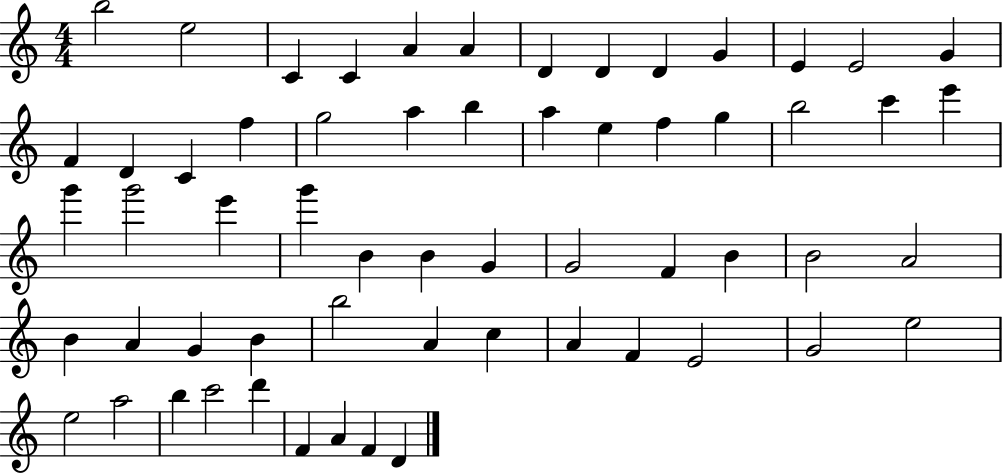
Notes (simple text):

B5/h E5/h C4/q C4/q A4/q A4/q D4/q D4/q D4/q G4/q E4/q E4/h G4/q F4/q D4/q C4/q F5/q G5/h A5/q B5/q A5/q E5/q F5/q G5/q B5/h C6/q E6/q G6/q G6/h E6/q G6/q B4/q B4/q G4/q G4/h F4/q B4/q B4/h A4/h B4/q A4/q G4/q B4/q B5/h A4/q C5/q A4/q F4/q E4/h G4/h E5/h E5/h A5/h B5/q C6/h D6/q F4/q A4/q F4/q D4/q